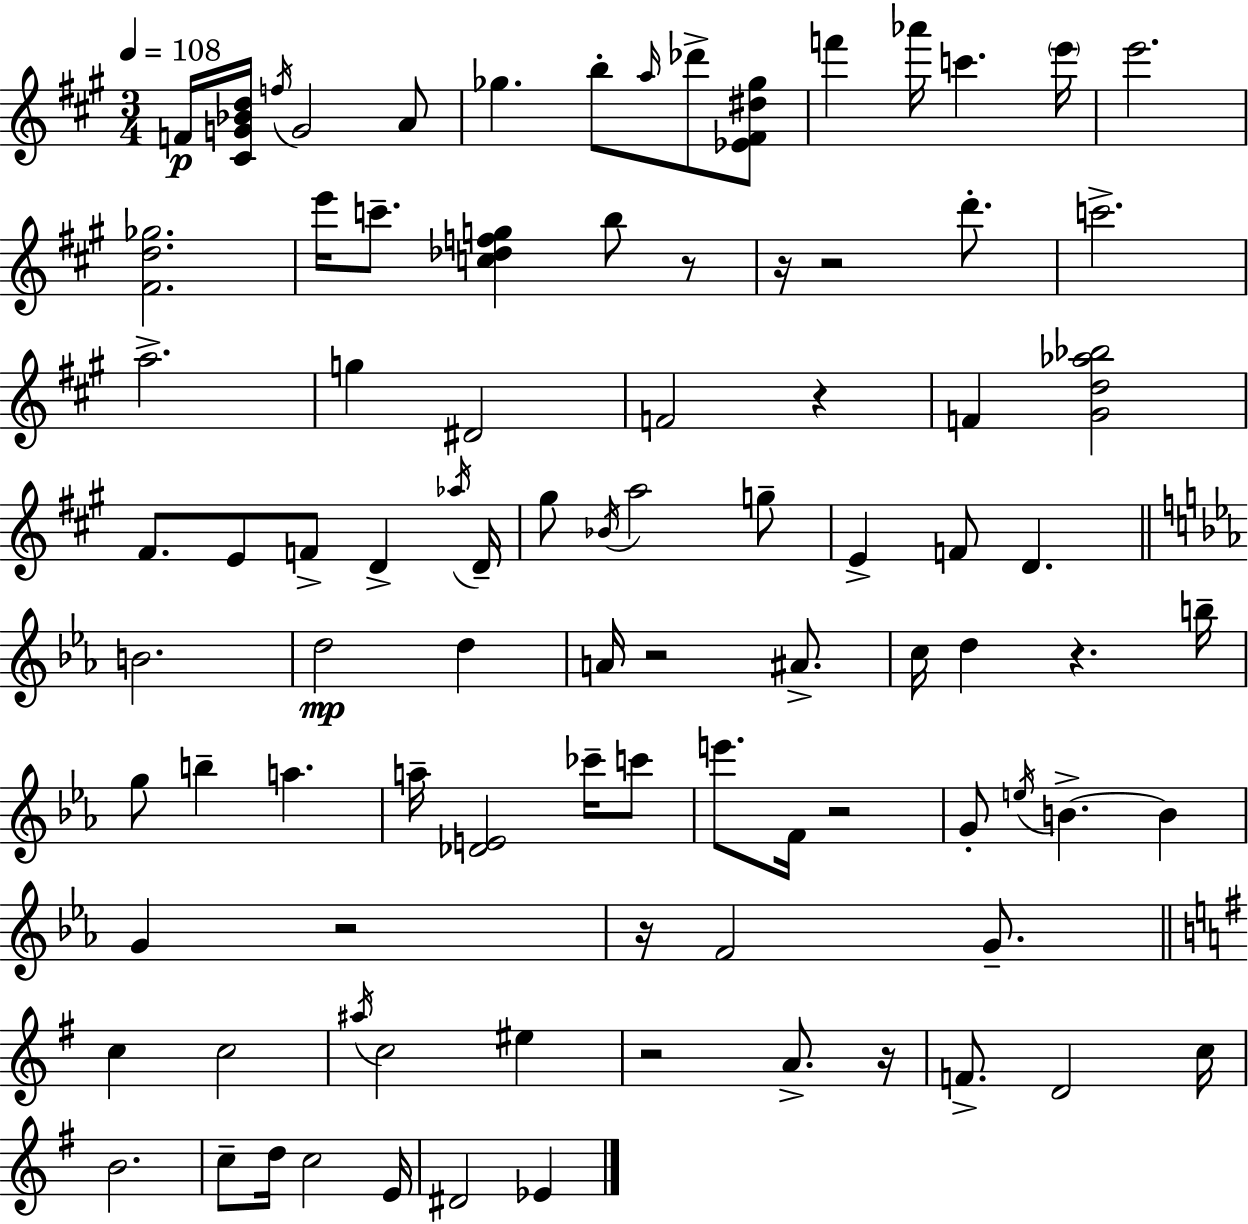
{
  \clef treble
  \numericTimeSignature
  \time 3/4
  \key a \major
  \tempo 4 = 108
  f'16\p <cis' g' bes' d''>16 \acciaccatura { f''16 } g'2 a'8 | ges''4. b''8-. \grace { a''16 } des'''8-> <ees' fis' dis'' ges''>8 | f'''4 aes'''16 c'''4. \parenthesize e'''16 | e'''2. | \break <fis' d'' ges''>2. | e'''16 c'''8.-- <c'' des'' f'' g''>4 b''8 r8 | r16 r2 d'''8.-. | c'''2.-> | \break a''2.-> | g''4 dis'2 | f'2 r4 | f'4 <gis' d'' aes'' bes''>2 | \break fis'8. e'8 f'8-> d'4-> \acciaccatura { aes''16 } d'16-- | gis''8 \acciaccatura { bes'16 } a''2 g''8-- | e'4-> f'8 d'4. | \bar "||" \break \key ees \major b'2. | d''2\mp d''4 | a'16 r2 ais'8.-> | c''16 d''4 r4. b''16-- | \break g''8 b''4-- a''4. | a''16-- <des' e'>2 ces'''16-- c'''8 | e'''8. f'16 r2 | g'8-. \acciaccatura { e''16 } b'4.->~ b'4 | \break g'4 r2 | r16 f'2 g'8.-- | \bar "||" \break \key g \major c''4 c''2 | \acciaccatura { ais''16 } c''2 eis''4 | r2 a'8.-> r16 | f'8.-> d'2 c''16 | \break b'2. | c''8-- d''16 c''2 e'16 | dis'2 ees'4 | \bar "|."
}